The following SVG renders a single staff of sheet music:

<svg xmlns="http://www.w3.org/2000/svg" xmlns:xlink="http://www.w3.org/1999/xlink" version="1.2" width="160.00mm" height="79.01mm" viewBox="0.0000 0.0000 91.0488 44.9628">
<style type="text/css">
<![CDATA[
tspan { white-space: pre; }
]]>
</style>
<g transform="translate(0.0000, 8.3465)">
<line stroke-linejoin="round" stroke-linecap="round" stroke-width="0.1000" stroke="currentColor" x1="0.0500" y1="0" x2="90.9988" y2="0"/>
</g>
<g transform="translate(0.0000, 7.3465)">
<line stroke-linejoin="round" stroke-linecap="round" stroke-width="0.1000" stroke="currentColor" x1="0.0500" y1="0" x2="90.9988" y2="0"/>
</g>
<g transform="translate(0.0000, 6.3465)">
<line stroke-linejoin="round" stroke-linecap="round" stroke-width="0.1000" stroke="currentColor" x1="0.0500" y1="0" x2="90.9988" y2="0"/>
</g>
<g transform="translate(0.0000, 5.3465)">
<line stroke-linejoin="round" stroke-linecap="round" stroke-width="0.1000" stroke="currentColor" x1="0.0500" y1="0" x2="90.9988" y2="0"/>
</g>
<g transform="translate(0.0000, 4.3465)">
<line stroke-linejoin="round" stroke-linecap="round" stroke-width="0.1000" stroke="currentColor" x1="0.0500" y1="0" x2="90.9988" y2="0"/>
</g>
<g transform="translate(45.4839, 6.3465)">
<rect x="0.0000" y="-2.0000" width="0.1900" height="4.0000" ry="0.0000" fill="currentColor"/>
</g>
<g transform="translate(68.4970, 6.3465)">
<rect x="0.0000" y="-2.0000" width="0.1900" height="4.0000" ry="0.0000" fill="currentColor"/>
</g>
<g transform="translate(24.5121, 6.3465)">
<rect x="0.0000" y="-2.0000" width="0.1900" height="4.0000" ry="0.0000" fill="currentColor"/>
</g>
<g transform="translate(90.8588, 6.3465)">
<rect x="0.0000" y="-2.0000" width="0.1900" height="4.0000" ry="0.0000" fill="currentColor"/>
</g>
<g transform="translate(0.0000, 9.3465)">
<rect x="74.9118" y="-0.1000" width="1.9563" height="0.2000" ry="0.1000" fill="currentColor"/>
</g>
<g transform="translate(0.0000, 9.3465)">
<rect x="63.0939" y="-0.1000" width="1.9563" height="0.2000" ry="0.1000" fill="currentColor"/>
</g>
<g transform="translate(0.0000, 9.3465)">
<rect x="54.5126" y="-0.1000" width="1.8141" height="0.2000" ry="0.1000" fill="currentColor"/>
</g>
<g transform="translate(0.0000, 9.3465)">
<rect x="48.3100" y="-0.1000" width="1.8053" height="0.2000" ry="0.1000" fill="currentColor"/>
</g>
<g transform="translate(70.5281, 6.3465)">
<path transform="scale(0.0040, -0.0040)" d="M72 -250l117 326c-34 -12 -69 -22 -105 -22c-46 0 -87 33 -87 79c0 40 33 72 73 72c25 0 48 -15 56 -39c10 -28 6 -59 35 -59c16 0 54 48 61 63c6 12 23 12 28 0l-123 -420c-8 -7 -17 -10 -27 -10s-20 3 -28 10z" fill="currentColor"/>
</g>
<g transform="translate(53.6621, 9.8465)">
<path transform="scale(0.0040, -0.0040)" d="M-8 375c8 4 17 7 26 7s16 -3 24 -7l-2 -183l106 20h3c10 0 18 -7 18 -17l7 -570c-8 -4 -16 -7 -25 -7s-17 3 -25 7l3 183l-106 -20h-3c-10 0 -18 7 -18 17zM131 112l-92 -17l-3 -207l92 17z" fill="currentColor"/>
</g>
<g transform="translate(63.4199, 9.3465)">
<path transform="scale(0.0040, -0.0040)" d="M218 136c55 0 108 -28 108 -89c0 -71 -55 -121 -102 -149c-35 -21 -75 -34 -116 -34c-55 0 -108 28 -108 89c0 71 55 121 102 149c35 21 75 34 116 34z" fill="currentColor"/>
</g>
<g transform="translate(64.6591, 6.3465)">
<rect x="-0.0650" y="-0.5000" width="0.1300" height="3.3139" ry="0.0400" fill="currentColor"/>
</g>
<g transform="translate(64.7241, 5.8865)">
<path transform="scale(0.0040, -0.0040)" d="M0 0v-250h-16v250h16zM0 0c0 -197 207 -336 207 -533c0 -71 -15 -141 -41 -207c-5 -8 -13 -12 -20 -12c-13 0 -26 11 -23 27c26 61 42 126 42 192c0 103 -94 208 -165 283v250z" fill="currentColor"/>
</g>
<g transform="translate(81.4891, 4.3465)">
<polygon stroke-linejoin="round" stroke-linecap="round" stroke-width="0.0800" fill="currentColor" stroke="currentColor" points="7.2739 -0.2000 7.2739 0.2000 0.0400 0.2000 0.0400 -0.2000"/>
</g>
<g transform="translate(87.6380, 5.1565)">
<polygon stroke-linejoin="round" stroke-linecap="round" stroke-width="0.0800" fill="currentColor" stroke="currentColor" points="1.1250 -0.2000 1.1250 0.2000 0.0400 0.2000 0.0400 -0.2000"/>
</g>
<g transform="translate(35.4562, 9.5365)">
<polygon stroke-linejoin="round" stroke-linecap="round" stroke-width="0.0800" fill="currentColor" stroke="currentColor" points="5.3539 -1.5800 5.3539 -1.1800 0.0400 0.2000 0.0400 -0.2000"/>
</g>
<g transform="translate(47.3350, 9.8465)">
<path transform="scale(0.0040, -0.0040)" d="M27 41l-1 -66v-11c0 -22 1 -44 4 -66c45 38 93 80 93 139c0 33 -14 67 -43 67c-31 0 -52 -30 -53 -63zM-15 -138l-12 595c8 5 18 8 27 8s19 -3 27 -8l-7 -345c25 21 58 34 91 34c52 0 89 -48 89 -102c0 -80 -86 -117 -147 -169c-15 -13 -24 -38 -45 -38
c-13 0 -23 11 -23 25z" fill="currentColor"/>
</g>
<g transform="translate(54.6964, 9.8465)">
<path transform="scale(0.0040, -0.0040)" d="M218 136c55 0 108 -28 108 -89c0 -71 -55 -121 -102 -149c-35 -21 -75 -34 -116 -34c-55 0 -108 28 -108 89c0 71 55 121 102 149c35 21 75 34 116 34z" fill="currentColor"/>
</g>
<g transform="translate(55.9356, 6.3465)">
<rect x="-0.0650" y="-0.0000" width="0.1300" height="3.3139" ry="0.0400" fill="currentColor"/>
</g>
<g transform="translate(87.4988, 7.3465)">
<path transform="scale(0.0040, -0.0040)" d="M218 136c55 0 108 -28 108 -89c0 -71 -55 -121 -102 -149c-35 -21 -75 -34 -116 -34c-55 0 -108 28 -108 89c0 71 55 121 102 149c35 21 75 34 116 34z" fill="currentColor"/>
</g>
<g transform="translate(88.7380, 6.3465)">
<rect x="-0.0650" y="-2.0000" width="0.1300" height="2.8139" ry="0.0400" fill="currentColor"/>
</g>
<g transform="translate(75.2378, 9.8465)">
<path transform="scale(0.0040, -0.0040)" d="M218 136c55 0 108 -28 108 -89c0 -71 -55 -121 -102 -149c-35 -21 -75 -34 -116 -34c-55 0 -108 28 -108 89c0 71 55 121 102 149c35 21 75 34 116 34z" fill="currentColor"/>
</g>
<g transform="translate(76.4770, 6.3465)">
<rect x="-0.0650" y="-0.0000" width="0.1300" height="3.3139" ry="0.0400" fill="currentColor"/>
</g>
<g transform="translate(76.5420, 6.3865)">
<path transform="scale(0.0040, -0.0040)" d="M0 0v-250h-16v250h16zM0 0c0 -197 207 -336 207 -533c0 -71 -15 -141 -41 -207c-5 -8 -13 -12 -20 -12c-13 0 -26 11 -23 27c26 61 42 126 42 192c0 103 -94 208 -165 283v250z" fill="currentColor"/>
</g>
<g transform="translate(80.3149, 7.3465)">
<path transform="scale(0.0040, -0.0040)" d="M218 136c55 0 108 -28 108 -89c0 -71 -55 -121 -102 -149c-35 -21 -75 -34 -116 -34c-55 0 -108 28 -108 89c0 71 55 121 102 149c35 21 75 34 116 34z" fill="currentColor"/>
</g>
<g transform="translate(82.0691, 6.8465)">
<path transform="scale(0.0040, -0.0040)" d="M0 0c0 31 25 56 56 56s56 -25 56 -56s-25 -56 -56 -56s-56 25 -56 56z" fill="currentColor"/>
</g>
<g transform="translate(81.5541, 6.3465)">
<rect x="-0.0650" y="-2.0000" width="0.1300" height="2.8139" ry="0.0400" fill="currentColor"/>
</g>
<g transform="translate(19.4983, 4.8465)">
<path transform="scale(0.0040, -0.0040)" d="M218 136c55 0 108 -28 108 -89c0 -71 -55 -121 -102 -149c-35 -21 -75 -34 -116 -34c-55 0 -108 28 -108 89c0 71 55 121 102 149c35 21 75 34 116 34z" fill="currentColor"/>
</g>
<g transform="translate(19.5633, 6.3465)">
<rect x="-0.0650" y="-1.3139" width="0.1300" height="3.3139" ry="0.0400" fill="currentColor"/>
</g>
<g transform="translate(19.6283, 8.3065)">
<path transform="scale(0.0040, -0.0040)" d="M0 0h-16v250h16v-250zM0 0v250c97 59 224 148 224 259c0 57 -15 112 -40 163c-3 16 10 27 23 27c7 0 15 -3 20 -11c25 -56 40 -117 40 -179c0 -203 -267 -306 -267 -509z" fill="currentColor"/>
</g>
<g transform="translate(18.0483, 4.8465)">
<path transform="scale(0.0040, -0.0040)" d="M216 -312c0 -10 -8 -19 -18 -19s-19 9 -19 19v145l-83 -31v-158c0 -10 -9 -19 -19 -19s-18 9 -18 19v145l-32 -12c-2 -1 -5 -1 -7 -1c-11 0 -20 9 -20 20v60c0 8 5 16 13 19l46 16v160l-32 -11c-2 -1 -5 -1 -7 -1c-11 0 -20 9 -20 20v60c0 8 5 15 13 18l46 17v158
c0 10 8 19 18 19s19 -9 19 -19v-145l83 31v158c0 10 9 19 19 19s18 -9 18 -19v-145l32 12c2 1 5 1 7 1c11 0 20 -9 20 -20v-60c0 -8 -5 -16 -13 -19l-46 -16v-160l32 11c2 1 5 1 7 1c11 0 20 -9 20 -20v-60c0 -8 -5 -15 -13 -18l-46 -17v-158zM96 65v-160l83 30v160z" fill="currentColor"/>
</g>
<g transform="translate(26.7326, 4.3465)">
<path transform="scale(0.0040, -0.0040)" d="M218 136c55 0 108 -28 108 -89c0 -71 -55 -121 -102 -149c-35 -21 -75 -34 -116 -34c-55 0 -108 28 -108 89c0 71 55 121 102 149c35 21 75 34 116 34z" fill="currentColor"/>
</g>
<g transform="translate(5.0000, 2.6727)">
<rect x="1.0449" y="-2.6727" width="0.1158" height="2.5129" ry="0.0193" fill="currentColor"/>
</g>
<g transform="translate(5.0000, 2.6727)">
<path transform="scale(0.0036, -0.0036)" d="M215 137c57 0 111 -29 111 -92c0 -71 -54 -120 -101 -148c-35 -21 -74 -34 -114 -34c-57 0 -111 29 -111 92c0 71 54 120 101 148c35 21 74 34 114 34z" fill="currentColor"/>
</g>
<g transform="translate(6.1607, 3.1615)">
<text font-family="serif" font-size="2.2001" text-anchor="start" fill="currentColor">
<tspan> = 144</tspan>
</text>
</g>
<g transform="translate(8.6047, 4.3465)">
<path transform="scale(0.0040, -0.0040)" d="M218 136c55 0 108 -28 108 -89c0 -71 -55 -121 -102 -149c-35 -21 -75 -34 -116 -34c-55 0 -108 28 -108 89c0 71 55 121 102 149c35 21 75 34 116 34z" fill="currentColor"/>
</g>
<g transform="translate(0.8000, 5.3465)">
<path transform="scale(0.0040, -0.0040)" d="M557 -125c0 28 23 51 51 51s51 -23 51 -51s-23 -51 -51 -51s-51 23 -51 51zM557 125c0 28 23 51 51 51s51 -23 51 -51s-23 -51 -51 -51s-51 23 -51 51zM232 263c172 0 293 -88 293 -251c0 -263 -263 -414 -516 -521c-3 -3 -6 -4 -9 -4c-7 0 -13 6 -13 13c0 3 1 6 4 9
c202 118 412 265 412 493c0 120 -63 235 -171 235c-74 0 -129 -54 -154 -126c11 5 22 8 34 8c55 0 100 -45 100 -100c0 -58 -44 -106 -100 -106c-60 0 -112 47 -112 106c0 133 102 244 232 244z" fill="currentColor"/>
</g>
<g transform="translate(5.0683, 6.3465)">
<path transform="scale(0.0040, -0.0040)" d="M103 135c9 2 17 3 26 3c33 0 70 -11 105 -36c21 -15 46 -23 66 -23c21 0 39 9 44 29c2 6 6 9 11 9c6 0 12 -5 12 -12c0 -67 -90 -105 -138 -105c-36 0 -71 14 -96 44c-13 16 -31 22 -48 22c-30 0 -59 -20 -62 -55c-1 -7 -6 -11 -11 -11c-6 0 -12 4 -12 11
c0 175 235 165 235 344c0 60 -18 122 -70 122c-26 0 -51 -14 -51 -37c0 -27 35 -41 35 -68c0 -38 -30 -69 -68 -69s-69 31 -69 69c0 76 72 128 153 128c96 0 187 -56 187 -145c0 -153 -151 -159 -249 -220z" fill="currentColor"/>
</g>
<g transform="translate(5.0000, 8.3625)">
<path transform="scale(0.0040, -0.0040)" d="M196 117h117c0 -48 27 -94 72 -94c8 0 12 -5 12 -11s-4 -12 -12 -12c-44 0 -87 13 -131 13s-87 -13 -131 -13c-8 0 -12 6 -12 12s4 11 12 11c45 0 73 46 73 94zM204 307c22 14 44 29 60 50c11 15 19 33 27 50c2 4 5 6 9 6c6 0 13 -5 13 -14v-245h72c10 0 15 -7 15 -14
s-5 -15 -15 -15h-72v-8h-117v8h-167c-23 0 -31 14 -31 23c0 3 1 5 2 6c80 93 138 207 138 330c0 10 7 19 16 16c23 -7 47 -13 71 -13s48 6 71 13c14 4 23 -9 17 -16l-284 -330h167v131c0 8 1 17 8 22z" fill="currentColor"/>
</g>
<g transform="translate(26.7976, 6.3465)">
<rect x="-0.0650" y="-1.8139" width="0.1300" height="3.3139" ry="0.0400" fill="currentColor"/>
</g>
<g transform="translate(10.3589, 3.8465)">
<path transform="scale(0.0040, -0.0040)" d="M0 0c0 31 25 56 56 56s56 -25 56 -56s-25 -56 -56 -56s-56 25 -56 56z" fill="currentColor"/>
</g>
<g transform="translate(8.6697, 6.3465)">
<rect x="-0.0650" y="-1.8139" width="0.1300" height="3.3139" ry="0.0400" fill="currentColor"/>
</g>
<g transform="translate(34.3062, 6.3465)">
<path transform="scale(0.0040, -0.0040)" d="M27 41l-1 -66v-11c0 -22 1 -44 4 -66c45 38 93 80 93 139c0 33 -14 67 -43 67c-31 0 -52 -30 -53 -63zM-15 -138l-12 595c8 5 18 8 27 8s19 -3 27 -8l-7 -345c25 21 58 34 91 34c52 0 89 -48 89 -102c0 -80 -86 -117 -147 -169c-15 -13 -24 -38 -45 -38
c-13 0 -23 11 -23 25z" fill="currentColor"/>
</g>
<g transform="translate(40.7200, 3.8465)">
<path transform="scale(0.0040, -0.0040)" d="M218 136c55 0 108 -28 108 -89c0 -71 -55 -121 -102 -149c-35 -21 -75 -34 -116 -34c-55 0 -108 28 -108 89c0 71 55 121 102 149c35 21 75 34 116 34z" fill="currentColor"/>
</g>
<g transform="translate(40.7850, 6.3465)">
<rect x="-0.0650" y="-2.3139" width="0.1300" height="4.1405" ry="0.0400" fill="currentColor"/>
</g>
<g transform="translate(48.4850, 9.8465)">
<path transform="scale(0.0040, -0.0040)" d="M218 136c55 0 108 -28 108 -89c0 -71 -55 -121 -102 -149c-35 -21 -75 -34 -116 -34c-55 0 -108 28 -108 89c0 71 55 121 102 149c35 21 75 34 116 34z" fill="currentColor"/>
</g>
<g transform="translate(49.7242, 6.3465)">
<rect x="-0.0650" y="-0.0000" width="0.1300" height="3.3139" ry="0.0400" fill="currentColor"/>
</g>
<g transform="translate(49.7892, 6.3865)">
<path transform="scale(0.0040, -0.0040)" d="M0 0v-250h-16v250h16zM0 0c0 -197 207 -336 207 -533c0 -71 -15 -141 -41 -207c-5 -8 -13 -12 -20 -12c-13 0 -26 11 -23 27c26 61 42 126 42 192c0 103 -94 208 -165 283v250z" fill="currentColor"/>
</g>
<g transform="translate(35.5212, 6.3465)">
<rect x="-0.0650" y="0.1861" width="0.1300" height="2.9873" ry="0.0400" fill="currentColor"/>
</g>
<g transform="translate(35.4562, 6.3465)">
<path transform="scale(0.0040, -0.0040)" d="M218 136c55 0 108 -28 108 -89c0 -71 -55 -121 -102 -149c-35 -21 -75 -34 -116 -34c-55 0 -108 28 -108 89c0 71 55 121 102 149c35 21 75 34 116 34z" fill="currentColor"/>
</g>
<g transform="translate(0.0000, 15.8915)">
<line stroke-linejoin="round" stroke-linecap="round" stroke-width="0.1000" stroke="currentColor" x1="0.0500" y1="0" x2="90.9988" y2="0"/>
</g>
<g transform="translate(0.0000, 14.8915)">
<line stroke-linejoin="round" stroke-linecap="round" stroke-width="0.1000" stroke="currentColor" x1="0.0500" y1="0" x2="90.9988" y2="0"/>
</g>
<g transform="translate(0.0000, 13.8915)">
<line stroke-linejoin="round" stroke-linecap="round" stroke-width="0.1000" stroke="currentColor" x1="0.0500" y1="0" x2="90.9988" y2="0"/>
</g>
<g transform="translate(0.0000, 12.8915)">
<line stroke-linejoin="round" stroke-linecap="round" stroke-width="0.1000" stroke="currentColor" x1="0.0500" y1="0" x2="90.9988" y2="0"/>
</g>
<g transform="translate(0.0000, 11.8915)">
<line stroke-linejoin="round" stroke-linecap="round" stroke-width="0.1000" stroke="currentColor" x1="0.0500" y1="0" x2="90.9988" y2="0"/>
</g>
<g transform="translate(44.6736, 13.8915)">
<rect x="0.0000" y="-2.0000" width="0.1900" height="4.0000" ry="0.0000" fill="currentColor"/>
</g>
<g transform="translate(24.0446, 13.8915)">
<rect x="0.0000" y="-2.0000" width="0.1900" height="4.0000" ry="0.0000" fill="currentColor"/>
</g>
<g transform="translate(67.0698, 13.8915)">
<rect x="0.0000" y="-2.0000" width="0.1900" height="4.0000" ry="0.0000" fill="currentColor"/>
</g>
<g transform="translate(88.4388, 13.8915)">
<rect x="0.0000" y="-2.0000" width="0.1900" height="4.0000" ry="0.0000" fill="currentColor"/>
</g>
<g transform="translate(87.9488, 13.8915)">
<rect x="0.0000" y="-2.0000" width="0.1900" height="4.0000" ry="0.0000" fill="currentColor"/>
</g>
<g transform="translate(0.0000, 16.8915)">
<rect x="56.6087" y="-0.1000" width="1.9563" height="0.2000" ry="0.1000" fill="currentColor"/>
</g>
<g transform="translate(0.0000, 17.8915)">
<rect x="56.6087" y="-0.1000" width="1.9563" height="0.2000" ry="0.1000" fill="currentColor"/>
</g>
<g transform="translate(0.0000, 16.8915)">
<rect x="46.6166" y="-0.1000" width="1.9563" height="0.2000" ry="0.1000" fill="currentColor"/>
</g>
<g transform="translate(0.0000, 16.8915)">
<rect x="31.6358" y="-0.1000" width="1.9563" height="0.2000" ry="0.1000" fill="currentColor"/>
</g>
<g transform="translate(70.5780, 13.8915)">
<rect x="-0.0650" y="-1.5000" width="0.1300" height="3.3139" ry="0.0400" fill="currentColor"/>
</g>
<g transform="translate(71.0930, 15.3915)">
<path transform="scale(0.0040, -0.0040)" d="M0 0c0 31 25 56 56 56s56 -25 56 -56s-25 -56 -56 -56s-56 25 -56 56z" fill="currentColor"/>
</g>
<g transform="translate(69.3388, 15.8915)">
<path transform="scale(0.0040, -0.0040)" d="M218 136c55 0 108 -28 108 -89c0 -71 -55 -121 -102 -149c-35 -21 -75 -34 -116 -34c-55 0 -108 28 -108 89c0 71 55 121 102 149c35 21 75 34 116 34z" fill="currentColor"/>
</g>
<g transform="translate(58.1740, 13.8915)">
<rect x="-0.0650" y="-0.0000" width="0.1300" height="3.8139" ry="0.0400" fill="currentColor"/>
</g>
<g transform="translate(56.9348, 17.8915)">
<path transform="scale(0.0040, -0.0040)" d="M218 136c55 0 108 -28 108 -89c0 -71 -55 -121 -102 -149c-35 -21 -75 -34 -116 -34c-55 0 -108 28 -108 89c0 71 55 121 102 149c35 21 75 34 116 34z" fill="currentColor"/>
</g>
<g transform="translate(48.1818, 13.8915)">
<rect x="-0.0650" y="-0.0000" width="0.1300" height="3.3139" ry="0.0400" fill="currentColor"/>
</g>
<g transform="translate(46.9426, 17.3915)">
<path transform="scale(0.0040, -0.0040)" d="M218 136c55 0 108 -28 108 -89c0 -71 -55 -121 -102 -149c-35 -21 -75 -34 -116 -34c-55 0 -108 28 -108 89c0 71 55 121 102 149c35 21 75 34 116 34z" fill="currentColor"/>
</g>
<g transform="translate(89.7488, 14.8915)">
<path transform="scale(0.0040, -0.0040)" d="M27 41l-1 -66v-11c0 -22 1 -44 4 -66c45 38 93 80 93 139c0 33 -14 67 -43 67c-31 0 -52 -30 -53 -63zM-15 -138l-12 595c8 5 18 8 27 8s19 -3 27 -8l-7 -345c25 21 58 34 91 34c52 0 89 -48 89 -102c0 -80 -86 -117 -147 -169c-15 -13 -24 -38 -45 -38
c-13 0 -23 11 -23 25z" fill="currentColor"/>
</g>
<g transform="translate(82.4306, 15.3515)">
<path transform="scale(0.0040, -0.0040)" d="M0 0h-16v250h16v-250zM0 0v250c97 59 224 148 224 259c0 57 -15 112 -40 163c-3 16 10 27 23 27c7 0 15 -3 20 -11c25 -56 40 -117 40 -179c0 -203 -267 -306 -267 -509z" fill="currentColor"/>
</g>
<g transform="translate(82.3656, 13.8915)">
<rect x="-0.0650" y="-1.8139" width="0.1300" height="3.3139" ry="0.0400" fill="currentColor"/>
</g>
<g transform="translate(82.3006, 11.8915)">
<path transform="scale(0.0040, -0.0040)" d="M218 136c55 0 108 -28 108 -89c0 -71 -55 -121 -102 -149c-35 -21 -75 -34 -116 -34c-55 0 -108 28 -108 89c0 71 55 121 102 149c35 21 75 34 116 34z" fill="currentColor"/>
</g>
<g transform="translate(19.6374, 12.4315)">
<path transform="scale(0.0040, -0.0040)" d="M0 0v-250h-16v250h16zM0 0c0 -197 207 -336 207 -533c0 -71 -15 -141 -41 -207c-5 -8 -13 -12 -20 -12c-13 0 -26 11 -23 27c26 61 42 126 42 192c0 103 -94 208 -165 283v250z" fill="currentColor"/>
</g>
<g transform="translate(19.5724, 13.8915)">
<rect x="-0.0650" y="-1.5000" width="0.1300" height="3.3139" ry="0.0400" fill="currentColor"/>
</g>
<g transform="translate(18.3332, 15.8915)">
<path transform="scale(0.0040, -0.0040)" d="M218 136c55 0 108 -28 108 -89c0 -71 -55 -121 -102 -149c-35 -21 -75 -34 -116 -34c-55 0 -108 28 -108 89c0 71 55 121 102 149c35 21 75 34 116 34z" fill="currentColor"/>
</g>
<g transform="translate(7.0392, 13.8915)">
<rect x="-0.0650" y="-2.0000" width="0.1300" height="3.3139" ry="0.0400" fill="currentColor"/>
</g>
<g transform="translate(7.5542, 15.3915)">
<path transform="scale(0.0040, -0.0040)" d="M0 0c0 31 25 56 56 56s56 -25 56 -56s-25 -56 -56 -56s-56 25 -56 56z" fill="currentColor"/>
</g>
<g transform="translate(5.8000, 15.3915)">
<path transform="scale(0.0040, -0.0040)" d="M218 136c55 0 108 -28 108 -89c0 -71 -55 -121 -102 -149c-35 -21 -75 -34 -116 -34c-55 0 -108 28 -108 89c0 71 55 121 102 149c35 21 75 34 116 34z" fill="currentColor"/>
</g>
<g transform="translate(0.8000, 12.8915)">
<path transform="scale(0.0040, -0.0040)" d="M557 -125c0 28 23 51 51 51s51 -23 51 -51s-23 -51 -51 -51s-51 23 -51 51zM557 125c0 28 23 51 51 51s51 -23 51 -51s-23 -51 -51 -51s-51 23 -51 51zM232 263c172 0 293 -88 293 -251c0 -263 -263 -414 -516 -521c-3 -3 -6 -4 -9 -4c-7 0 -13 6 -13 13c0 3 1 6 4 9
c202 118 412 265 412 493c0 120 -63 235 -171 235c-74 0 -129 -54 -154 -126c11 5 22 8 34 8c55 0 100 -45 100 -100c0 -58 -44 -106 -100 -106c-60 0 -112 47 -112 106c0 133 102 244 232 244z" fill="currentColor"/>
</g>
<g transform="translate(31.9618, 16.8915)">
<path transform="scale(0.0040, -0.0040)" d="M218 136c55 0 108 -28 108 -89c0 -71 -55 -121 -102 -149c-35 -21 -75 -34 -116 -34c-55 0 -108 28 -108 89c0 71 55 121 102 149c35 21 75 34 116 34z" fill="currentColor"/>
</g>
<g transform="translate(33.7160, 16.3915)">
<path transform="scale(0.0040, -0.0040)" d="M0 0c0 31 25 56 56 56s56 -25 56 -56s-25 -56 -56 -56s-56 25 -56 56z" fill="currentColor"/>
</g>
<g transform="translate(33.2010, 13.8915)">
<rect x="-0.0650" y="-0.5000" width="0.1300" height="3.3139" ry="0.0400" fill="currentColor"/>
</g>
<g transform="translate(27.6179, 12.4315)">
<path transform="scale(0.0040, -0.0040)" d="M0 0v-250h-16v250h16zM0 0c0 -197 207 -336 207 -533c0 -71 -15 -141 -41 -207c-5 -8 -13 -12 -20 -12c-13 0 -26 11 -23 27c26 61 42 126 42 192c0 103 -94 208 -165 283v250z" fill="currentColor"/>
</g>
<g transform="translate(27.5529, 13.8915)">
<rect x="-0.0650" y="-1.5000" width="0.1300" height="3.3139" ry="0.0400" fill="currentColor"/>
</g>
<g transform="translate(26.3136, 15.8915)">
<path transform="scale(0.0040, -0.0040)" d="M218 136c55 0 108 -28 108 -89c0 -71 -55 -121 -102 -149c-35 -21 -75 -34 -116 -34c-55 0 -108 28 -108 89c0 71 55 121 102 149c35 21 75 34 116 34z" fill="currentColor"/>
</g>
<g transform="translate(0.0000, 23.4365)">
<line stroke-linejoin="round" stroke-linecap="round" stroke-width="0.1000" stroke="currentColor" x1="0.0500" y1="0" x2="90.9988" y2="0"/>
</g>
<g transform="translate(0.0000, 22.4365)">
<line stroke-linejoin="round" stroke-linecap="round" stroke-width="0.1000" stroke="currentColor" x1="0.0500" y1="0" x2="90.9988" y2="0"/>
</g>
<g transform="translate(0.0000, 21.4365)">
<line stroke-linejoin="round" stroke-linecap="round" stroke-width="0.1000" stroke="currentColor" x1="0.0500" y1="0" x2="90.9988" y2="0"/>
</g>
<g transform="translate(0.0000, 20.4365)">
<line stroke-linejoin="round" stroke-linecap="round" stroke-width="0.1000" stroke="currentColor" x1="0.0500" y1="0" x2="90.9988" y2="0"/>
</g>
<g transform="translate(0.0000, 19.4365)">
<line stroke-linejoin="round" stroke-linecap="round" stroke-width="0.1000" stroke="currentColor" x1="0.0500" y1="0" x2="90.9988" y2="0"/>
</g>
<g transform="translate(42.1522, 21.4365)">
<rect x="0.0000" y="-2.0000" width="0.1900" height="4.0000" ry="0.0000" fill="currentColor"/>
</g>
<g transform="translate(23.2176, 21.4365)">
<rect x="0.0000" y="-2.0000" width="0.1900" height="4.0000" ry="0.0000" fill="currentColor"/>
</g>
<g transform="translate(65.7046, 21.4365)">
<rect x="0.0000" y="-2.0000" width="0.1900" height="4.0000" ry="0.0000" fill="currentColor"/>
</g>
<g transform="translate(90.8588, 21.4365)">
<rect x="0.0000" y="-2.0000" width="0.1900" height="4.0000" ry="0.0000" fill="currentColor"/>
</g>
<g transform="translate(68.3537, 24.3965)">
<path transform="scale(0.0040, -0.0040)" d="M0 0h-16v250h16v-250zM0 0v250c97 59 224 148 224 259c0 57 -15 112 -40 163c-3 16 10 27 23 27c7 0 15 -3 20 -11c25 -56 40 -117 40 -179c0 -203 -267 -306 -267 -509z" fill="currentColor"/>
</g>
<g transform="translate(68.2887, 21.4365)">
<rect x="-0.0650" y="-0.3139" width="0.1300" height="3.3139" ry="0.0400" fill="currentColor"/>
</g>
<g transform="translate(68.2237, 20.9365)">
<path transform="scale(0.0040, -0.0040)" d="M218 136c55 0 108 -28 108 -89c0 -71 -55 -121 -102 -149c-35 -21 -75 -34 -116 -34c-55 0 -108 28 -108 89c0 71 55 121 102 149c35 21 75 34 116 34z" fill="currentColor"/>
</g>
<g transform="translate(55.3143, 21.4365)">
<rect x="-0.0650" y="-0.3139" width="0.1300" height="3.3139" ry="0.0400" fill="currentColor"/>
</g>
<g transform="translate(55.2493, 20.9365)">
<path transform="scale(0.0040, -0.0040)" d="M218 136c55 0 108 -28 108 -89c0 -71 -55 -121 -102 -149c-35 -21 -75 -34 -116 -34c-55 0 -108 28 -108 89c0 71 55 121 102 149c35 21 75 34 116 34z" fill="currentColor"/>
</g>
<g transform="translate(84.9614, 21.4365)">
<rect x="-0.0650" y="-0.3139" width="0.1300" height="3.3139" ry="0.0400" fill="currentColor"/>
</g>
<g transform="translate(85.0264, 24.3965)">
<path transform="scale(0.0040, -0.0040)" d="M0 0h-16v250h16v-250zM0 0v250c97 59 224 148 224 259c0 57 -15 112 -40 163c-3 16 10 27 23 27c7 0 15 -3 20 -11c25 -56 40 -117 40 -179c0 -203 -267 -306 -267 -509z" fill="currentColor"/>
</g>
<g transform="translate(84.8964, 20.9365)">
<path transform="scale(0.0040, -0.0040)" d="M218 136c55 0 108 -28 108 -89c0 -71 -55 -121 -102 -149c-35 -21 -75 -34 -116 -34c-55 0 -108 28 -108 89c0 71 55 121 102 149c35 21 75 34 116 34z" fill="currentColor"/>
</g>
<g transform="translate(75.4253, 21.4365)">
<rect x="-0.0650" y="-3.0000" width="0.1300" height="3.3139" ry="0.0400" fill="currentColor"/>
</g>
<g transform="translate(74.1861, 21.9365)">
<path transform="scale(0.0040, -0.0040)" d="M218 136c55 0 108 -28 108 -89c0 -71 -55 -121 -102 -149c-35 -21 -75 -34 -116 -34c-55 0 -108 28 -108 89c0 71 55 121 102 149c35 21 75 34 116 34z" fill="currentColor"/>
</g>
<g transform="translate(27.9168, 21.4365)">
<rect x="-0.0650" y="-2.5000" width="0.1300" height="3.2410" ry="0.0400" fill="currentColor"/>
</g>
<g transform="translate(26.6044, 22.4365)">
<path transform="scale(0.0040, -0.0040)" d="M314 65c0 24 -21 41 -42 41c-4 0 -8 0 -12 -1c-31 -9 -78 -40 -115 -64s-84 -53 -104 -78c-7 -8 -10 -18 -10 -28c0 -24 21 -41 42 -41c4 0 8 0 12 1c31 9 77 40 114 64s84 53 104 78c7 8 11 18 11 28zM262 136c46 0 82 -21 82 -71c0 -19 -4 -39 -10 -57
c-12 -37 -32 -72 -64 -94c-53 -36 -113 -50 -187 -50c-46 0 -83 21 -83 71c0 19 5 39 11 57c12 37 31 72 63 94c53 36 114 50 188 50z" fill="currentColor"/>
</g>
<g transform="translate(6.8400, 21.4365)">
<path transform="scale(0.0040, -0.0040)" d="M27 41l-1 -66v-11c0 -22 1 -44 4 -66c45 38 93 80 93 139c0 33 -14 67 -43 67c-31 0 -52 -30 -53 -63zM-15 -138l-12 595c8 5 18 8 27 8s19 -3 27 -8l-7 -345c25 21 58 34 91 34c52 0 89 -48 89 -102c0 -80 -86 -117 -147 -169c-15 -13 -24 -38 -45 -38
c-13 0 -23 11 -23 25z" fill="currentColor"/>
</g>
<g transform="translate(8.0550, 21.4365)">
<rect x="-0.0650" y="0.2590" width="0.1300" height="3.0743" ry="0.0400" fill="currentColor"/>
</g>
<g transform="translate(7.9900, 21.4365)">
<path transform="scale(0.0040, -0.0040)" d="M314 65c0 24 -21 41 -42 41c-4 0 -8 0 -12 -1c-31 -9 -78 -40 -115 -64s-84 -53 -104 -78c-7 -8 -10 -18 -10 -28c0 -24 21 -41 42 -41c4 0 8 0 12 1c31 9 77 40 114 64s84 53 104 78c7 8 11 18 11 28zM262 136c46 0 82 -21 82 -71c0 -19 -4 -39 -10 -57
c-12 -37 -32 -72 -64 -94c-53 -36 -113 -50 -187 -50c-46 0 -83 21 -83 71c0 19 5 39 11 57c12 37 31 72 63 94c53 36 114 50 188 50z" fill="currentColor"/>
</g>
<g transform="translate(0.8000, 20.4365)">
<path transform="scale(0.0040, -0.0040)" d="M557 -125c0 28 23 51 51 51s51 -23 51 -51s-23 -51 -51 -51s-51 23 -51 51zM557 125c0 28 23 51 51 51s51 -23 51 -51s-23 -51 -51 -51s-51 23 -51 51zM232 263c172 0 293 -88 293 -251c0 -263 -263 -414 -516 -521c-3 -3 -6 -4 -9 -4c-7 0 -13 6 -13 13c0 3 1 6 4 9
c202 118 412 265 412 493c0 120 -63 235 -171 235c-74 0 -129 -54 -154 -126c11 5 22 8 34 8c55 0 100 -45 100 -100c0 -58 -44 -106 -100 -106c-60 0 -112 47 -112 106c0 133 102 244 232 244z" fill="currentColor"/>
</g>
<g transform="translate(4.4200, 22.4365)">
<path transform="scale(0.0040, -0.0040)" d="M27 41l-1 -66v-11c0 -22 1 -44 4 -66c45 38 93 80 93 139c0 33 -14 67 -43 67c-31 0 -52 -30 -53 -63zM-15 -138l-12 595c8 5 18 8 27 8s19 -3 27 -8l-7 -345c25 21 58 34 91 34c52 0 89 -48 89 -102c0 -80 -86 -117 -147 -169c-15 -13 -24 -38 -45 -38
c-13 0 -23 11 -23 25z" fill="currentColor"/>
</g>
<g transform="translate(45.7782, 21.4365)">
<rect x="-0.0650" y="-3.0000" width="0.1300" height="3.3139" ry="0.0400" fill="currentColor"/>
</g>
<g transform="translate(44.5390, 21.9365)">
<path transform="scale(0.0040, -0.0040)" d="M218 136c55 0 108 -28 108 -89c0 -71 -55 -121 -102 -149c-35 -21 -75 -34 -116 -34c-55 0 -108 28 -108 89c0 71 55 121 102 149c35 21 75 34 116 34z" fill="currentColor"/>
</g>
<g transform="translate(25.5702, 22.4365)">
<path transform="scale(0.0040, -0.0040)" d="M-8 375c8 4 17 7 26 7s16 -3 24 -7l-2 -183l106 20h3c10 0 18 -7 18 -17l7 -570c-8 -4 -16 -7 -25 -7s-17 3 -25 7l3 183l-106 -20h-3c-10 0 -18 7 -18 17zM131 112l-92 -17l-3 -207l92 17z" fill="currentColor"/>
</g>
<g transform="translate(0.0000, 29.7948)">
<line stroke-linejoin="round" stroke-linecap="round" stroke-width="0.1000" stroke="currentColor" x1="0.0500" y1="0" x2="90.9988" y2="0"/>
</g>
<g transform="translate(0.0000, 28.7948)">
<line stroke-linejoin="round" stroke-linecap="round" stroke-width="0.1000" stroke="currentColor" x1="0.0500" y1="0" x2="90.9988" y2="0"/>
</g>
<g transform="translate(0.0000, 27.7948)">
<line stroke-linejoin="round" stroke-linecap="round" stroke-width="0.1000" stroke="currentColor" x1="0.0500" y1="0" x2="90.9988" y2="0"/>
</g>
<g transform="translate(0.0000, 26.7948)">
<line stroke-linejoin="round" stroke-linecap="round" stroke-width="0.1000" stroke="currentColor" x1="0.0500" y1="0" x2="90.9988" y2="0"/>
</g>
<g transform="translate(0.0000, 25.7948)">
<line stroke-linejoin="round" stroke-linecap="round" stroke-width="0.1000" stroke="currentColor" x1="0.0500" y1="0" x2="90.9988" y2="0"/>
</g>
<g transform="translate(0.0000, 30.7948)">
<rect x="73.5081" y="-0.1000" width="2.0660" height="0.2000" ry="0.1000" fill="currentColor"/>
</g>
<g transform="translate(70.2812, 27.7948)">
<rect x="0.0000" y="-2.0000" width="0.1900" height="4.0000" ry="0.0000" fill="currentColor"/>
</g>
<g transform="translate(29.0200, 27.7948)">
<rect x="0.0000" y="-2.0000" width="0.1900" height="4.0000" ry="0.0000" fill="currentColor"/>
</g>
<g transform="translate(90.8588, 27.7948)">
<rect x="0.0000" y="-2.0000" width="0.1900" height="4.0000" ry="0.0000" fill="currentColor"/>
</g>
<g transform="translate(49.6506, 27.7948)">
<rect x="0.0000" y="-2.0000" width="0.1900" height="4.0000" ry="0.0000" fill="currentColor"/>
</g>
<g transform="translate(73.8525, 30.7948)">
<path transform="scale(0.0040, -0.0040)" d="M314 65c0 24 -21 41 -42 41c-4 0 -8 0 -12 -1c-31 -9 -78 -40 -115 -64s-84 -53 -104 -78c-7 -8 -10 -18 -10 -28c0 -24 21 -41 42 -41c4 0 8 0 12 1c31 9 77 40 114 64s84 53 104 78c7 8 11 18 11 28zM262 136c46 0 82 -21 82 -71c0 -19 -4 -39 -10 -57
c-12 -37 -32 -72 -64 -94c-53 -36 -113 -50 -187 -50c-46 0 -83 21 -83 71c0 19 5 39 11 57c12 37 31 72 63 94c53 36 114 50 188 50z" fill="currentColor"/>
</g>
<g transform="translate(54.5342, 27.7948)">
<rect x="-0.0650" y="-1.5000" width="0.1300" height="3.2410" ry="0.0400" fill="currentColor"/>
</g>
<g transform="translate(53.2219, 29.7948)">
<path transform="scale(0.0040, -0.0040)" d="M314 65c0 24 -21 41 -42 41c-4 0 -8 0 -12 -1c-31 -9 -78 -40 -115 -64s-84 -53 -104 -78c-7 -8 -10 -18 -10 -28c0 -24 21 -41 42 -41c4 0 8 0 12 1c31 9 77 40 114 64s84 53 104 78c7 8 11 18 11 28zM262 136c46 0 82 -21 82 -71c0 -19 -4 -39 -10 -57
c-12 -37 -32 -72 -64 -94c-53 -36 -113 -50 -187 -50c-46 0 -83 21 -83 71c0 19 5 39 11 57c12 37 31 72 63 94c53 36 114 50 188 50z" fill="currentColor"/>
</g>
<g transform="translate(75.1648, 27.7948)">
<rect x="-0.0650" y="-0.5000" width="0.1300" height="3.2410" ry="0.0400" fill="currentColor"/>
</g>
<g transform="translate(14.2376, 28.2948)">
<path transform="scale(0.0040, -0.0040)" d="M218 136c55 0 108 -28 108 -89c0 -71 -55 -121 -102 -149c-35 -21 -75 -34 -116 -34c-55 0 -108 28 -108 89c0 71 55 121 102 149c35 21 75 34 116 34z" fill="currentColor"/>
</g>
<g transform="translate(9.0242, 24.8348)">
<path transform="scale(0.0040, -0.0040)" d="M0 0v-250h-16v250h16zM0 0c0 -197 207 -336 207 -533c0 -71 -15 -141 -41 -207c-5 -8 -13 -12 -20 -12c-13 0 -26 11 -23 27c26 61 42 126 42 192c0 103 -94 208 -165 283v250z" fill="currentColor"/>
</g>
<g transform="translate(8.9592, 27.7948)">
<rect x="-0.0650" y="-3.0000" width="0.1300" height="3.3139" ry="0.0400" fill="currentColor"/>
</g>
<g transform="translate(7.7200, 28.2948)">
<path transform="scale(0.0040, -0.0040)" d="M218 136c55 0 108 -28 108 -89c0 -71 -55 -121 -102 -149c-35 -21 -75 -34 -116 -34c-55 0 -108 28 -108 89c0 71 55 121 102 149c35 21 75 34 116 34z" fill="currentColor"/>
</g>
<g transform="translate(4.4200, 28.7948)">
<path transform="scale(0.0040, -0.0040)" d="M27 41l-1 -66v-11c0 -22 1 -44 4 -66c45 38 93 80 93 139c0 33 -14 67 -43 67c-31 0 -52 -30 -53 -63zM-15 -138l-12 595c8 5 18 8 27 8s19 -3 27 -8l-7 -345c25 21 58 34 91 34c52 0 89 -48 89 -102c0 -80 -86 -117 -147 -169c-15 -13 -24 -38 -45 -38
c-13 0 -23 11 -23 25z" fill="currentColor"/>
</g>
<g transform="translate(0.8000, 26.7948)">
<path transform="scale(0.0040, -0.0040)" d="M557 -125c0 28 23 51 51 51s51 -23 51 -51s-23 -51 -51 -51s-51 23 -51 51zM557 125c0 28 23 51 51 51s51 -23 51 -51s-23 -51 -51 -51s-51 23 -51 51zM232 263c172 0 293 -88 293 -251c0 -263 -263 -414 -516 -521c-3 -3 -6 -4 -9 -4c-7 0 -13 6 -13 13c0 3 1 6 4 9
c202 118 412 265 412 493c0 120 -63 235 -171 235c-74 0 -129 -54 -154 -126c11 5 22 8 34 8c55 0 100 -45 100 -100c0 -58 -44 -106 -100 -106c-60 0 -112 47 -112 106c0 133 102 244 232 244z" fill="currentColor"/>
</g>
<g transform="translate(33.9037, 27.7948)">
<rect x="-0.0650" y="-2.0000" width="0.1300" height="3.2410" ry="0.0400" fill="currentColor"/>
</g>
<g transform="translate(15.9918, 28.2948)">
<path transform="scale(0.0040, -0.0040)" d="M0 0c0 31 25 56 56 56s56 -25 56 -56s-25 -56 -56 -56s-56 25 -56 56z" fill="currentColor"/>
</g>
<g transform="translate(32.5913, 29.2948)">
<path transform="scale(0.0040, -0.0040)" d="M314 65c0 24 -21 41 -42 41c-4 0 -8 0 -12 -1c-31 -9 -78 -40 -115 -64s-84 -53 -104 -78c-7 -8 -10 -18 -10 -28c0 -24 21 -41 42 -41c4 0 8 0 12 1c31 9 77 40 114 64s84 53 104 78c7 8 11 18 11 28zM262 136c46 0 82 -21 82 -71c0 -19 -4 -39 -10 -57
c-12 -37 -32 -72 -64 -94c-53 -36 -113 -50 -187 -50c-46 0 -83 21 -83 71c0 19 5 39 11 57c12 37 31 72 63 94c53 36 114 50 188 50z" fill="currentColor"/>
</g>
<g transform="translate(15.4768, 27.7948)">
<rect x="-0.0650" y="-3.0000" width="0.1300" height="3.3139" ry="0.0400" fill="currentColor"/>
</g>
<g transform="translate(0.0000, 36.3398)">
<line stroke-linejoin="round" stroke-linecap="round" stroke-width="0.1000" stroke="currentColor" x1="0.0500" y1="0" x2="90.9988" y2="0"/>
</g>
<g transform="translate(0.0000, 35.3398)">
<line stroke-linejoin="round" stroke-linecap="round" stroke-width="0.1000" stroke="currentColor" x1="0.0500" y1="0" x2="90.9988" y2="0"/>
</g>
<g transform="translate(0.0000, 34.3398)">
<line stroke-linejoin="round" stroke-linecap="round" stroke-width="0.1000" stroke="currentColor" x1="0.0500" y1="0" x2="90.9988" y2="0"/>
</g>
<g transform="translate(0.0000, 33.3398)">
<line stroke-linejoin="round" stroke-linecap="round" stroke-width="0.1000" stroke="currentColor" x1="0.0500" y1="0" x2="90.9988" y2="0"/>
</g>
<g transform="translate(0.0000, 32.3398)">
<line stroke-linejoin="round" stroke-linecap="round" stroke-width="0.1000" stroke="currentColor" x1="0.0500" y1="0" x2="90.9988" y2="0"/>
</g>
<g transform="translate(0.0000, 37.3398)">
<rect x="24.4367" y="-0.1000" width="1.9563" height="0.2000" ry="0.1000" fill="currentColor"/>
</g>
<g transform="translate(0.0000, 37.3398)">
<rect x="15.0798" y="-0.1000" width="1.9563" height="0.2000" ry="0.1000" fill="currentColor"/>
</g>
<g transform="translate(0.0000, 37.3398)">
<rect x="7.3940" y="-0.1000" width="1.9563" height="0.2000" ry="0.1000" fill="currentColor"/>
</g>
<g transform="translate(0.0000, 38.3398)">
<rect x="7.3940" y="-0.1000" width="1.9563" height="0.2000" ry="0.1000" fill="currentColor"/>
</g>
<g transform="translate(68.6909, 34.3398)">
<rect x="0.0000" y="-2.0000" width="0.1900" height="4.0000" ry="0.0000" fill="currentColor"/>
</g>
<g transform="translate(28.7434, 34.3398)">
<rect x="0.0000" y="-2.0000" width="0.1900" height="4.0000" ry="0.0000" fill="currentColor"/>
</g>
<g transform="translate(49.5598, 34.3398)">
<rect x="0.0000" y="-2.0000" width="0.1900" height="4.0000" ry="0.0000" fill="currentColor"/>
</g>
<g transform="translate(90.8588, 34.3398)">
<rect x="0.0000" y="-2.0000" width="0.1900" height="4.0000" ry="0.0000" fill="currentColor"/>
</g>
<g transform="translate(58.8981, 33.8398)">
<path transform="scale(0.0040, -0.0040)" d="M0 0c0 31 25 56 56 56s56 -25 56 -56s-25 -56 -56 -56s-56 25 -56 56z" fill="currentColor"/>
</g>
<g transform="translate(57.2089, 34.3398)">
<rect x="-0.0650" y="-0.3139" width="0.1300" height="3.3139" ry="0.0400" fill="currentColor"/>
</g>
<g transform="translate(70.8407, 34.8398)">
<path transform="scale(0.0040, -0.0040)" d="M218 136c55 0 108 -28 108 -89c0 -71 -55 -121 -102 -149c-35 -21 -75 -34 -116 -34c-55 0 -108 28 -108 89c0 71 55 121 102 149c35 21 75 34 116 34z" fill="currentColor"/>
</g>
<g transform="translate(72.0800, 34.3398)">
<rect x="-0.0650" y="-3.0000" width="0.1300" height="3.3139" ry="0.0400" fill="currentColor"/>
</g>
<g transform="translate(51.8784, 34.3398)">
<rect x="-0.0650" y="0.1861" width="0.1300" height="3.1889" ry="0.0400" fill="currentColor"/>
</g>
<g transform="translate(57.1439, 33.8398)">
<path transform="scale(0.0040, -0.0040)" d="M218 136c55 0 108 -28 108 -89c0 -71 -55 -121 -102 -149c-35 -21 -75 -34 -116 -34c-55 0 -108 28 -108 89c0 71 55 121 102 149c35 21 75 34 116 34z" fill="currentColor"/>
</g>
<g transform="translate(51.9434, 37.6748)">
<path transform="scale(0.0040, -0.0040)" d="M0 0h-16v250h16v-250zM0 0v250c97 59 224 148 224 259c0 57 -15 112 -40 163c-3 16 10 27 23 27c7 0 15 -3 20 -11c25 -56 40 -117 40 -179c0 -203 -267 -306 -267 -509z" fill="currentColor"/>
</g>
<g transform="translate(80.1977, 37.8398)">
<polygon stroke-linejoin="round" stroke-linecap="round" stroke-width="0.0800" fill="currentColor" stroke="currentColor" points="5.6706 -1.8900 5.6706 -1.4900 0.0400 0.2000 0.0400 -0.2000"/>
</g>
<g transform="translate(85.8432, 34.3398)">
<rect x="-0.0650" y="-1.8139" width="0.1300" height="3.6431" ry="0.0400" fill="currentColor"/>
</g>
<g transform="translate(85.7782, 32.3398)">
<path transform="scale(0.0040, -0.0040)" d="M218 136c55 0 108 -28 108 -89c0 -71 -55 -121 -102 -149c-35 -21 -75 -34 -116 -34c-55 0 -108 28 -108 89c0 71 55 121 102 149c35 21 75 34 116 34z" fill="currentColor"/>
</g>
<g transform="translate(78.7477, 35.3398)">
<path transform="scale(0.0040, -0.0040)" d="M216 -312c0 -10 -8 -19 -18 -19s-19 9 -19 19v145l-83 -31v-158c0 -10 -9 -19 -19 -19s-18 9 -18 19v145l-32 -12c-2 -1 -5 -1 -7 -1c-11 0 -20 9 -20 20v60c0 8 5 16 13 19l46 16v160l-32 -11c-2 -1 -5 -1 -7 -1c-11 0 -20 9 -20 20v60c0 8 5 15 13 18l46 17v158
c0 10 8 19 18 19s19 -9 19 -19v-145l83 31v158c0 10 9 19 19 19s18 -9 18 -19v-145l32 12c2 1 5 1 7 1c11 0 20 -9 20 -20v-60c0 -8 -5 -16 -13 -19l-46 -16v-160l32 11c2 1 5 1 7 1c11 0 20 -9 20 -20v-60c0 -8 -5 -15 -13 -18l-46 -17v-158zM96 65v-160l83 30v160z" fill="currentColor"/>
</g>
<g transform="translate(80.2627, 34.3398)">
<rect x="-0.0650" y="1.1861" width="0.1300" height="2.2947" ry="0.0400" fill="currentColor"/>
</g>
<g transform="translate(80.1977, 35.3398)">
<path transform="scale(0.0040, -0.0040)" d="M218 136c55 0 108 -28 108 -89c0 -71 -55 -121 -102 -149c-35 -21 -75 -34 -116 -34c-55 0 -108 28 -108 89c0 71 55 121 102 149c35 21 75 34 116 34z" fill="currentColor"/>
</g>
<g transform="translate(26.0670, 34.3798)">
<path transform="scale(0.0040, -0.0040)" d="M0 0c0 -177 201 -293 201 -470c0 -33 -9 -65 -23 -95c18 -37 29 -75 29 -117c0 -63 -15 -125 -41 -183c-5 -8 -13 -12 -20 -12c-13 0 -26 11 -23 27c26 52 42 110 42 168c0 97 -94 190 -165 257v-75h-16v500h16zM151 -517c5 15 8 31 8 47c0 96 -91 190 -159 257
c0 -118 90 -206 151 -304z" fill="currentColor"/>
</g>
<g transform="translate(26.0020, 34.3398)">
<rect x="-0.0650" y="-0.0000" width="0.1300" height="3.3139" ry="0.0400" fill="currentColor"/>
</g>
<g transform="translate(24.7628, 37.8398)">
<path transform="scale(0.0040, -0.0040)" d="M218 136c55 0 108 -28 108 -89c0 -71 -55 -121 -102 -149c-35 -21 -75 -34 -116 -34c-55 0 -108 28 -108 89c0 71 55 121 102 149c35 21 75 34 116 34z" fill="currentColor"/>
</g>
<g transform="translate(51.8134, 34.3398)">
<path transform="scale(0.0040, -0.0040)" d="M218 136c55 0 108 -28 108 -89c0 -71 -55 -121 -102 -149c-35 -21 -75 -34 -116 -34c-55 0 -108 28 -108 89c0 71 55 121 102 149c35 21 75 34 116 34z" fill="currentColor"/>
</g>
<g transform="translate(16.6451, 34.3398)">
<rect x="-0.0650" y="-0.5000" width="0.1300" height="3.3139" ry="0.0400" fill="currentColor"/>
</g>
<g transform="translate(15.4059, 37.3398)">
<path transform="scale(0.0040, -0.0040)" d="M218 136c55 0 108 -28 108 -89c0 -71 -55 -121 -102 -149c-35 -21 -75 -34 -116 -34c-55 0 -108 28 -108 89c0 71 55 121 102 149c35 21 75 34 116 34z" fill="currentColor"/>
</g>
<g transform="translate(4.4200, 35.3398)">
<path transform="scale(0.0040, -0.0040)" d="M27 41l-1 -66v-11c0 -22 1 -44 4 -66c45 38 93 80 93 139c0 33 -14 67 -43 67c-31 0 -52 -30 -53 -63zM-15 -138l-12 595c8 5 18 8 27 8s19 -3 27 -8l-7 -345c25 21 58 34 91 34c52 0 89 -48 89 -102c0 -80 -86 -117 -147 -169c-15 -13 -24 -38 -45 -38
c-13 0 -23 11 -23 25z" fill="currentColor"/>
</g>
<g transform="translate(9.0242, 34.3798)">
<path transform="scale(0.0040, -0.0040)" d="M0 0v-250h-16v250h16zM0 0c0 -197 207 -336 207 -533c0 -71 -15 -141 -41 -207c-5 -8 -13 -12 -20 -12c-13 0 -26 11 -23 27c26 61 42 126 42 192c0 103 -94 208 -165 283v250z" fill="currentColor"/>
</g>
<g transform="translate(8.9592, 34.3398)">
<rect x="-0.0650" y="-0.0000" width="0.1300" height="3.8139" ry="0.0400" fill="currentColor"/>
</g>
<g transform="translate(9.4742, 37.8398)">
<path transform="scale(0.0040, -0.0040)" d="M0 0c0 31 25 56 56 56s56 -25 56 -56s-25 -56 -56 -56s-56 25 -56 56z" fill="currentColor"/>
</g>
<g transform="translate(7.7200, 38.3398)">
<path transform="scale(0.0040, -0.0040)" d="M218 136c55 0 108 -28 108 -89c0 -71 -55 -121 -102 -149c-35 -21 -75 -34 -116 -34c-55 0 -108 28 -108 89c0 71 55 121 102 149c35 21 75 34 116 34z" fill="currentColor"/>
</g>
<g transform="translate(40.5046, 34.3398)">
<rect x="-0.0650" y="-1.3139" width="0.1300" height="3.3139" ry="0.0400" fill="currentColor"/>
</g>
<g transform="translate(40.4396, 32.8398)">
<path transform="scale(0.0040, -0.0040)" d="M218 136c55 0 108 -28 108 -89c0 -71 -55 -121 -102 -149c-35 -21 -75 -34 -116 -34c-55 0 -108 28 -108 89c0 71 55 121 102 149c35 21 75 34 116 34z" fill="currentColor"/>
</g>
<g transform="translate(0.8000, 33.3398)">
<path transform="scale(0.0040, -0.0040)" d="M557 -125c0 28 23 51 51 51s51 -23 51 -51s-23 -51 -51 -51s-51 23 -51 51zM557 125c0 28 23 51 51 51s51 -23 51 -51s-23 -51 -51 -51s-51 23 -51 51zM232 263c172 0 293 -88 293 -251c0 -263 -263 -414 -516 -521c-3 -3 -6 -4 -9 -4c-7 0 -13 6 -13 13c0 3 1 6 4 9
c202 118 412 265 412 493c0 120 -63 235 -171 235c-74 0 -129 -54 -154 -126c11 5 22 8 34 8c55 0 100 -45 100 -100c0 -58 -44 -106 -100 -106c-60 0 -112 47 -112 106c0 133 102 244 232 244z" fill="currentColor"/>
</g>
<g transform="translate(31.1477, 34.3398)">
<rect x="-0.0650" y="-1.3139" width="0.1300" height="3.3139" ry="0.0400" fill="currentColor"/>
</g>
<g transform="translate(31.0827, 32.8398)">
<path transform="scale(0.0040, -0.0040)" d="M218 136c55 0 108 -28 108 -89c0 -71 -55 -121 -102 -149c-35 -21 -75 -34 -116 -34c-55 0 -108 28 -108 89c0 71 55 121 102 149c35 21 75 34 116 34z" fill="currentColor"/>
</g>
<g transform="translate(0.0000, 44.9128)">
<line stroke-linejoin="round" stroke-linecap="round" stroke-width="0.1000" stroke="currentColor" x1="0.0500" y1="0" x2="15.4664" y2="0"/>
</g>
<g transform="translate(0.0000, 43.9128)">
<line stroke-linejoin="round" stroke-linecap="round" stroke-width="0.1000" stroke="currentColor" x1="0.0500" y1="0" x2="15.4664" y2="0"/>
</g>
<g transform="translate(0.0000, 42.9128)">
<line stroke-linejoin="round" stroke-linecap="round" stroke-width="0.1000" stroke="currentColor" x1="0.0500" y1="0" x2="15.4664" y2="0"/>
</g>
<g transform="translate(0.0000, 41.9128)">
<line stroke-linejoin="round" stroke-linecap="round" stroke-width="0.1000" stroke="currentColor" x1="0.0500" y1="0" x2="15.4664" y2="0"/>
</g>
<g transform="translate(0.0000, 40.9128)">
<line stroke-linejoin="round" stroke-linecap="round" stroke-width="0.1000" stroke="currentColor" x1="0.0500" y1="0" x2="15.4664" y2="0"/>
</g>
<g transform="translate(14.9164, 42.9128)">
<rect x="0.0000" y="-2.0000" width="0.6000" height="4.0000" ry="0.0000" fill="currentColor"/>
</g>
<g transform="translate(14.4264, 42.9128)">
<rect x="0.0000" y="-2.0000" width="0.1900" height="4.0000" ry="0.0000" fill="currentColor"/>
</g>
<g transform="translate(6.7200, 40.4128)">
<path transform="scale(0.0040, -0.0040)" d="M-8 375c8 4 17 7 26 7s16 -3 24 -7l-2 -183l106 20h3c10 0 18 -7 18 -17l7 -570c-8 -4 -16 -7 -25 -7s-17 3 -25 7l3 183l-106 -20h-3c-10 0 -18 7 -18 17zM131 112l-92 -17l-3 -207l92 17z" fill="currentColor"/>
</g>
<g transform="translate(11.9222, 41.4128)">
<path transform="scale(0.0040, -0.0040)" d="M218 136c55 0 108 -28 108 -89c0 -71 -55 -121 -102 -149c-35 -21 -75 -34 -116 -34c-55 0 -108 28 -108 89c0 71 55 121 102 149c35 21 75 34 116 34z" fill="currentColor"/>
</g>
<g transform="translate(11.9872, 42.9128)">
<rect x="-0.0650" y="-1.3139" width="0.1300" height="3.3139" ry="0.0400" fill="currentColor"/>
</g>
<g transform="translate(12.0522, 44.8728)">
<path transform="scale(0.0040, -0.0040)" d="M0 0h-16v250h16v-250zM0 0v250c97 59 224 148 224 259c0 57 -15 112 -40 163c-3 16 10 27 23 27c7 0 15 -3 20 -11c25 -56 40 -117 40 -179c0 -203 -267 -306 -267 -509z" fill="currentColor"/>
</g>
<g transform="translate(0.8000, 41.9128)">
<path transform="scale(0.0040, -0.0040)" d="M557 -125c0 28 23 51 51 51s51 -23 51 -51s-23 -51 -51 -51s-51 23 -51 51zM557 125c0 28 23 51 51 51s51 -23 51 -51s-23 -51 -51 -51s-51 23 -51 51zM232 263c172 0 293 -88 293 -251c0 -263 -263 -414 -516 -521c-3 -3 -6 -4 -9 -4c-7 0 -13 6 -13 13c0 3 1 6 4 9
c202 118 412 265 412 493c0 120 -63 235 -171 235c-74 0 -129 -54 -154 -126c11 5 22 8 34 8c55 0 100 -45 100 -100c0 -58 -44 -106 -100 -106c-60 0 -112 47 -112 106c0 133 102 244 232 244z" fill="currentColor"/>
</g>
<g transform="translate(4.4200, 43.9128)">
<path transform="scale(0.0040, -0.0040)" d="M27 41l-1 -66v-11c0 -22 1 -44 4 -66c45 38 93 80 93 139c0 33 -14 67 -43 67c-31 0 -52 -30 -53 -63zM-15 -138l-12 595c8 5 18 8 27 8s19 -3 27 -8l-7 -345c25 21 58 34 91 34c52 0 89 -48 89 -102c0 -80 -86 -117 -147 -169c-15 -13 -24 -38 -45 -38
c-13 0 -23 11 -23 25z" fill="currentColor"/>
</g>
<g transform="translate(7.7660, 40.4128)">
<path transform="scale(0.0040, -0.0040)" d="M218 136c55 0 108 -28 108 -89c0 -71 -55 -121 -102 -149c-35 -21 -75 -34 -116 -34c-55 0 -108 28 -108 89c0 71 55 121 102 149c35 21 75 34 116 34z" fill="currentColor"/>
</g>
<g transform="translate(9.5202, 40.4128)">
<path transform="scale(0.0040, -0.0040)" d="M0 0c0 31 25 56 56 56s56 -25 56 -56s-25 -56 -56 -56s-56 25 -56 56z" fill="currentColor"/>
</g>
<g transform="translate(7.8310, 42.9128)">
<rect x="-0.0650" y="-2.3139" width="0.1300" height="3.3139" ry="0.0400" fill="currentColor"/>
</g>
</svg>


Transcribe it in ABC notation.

X:1
T:
M:2/4
L:1/8
Q:1/4=144
K:C clef=bass
A,3 ^G, | A,2 _D, B, | _D,, =D,,2 E,, | z D,, B,,3/2 B,,/2 |
A,,3 G,, | G,, E,,3 | D,,2 C,,2 | G,,3 A, ||
K:F clef=bass
_D,4 | =B,,4 | C,2 E,2 | E, C,2 E, |
C, C,3 | A,,4 | G,,4 | E,,4 |
C,,3/2 E,,2 D,,/2 | G,2 G,2 | D, E,3 | C,2 ^B,, A, |
=B,3 G, |]